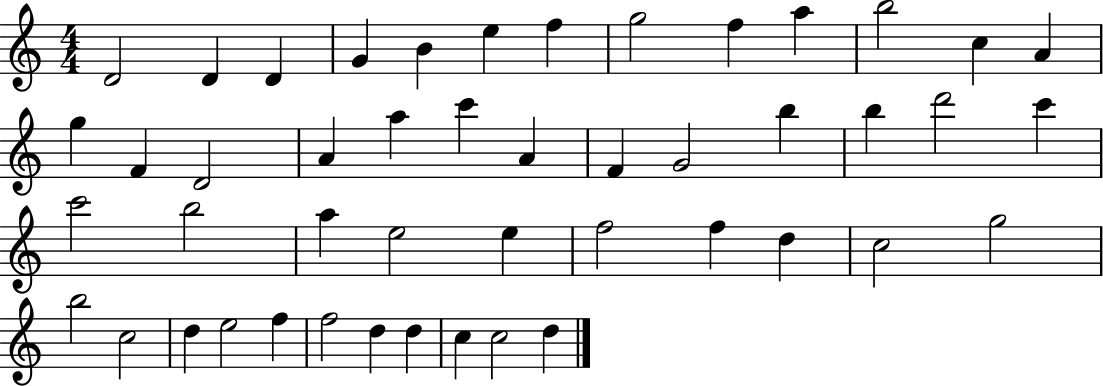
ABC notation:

X:1
T:
M:4/4
L:1/8
K:C
D4 D2 D2 | G2 B2 e2 f2 | g4 f2 a2 | b4 c2 A2 |
g2 F2 D4 | A2 a2 c'2 A2 | F2 G4 b2 | b2 d'4 c'2 |
c'4 b4 | a2 e4 e2 | f4 f2 d2 | c4 g4 |
b4 c4 | d2 e4 f2 | f4 d2 d2 | c2 c4 d2 |]